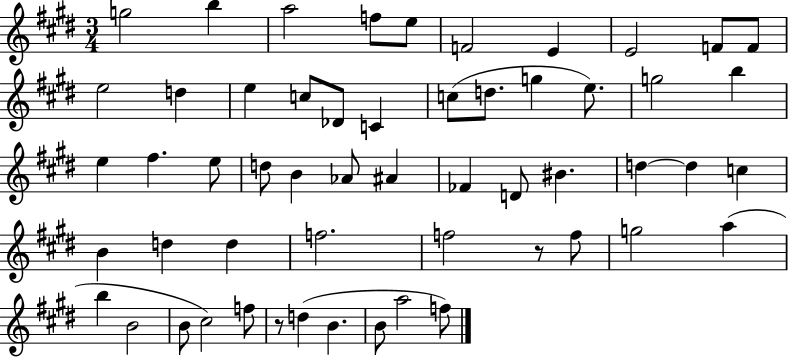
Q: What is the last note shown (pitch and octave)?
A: F5